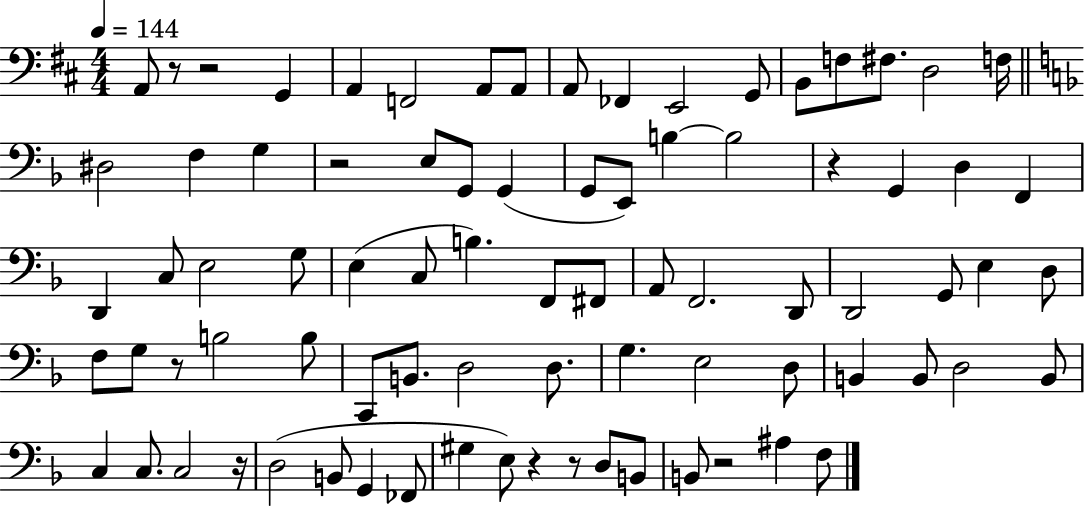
X:1
T:
M:4/4
L:1/8
Q:1/4=144
K:D clef=bass
A,, z z4 G,,2 | A,,2 =F,,4 A,, A,, | A,, _F,,2 E,,4 G,, | B,, =F, ^F,3/2 D,4 =F,/2 ||
K:Dm clef=bass
^D,4 F,2 G,2 | z4 E, G,, (G,,2 | G,, E,,) =B,2- =B,4 | z2 G,,2 D,2 F,,2 |
D,,2 C, E,4 G, | (E,2 C, =B,3) F,, ^F,, | A,, F,,6 D,, | D,,4 G,, E,2 D, |
F, G, z =B,4 =B, | C,, =B,,3/2 D,4 D,3/2 | G,3 E,4 D, | =B,,2 =B,, D,4 =B,, |
C,2 C,3/2 C,4 z/2 | (D,4 =B,, G,,2 _F,, | ^G,2 E,) z2 z D, =B,, | =B,, z4 ^A,2 F, |]